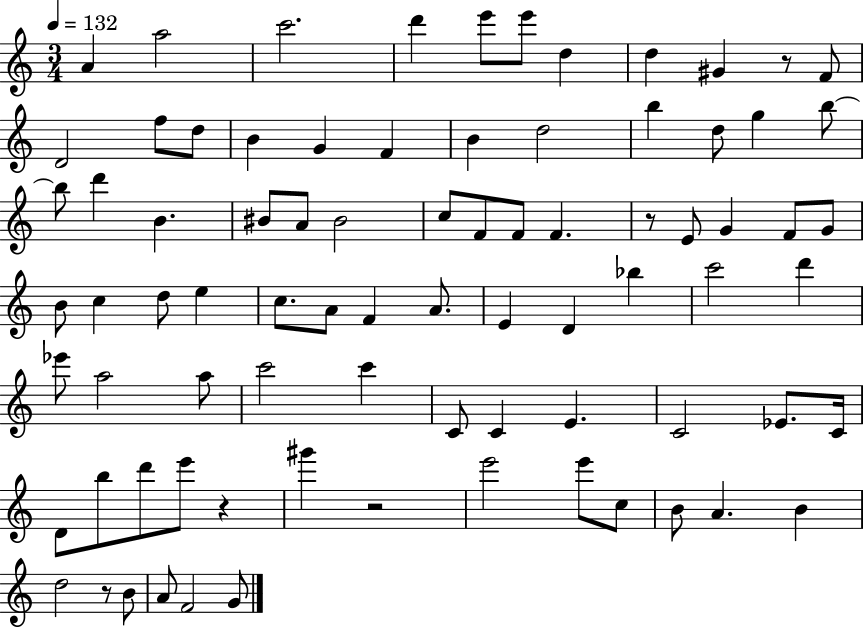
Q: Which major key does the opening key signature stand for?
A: C major